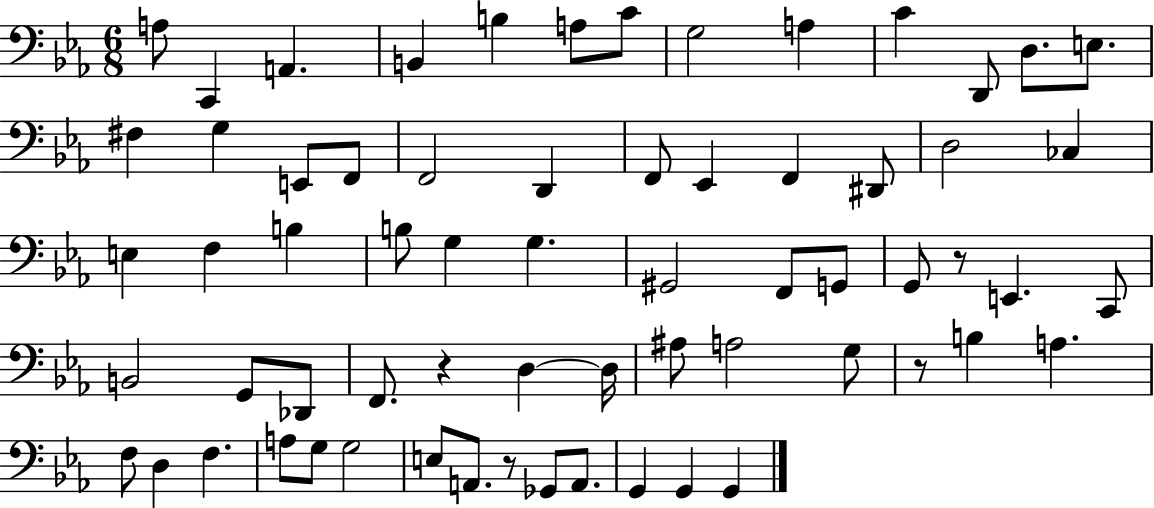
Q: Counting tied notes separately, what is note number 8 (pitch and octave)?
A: G3